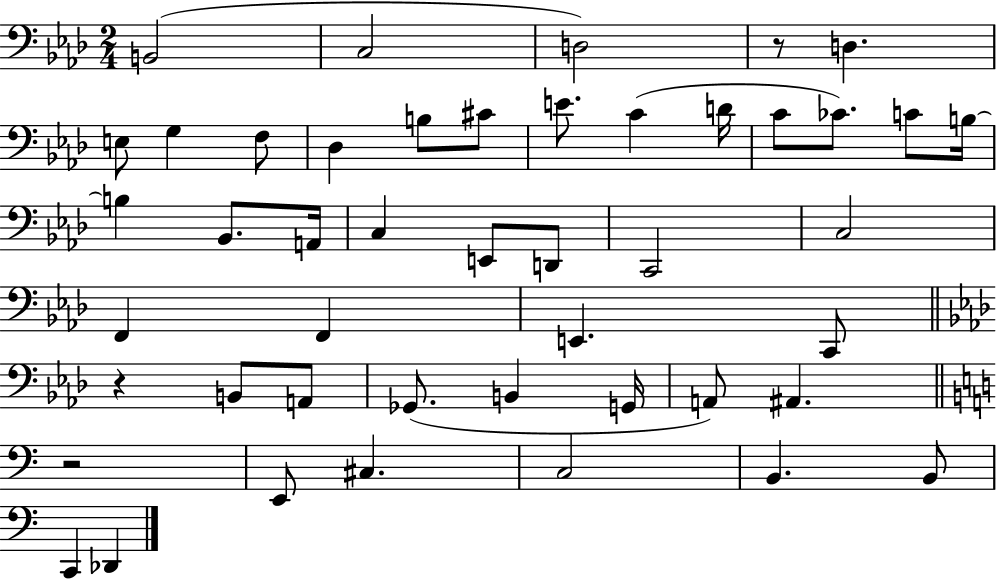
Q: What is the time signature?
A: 2/4